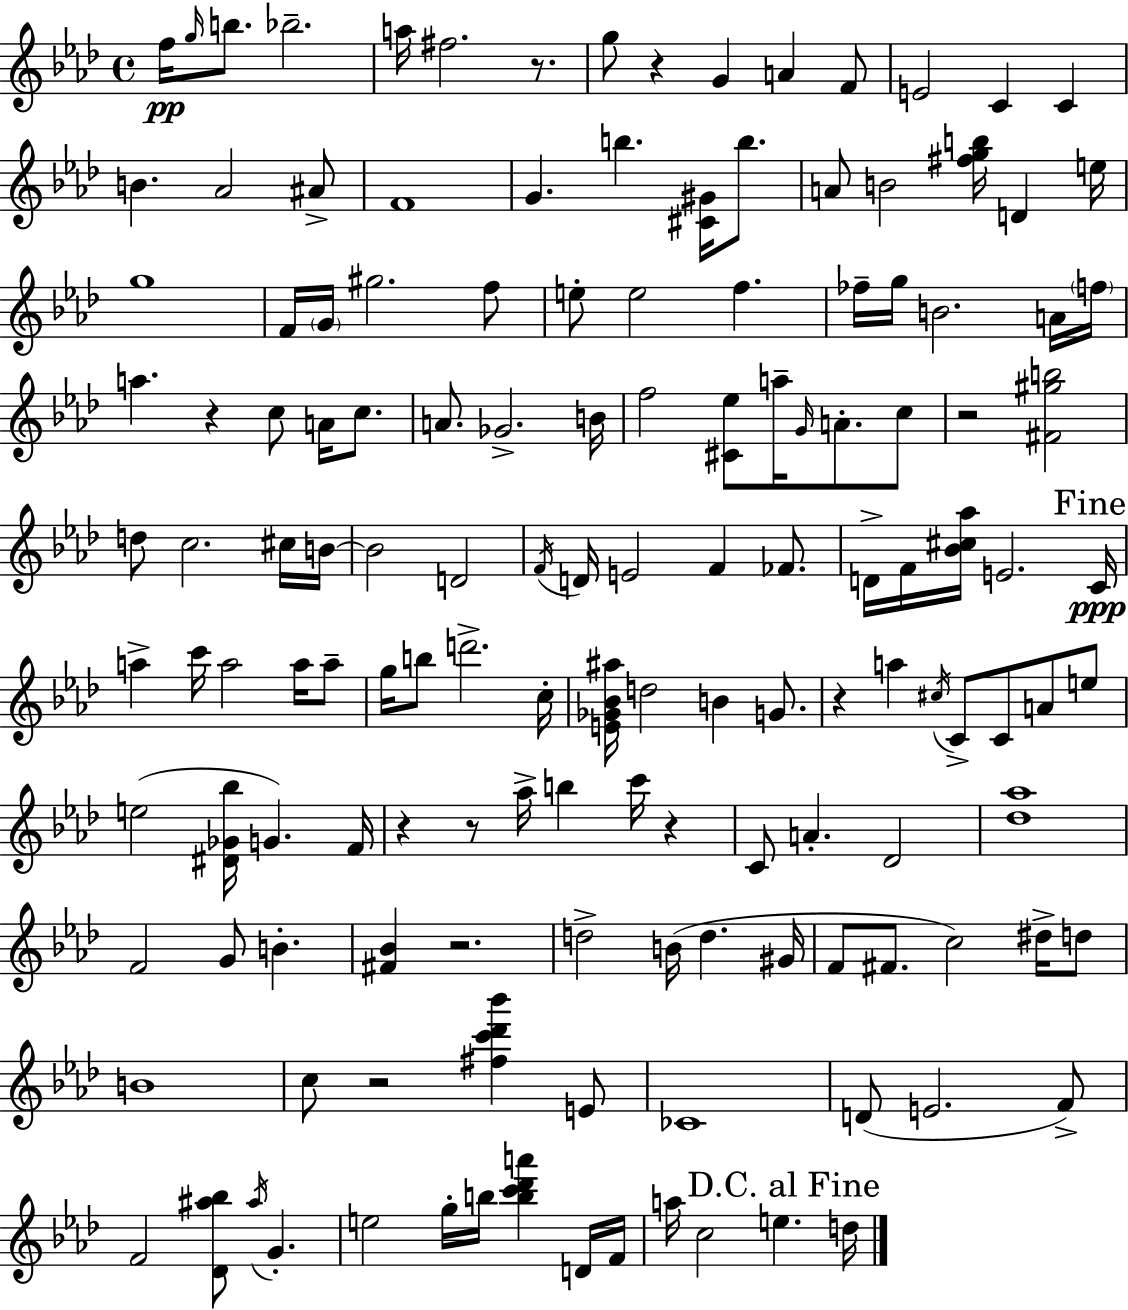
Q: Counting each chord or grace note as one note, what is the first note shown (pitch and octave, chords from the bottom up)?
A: F5